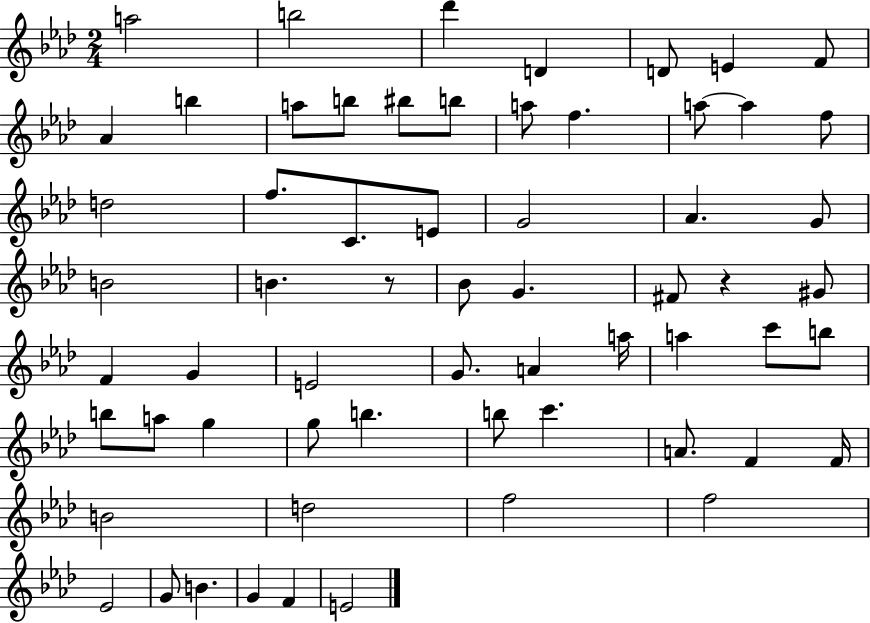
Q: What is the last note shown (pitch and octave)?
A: E4